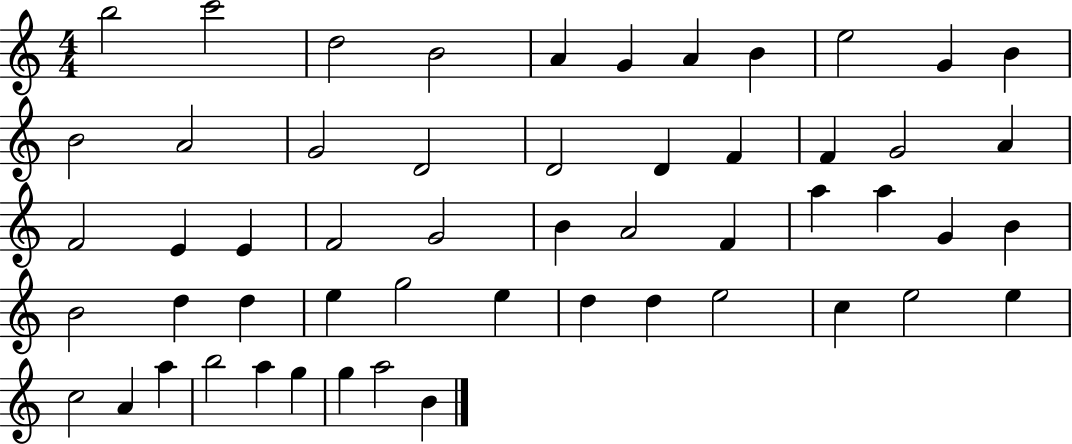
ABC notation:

X:1
T:
M:4/4
L:1/8
K:C
b4 c'4 | d4 B4 | A2 G2 A2 B2 | e4 G2 B2 |
B4 A4 | G4 D4 | D4 D2 F2 | F2 G4 A2 |
F4 E2 E2 | F4 G4 | B2 A4 F2 | a2 a2 G2 B2 |
B4 d2 d2 | e2 g4 e2 | d2 d2 e4 | c2 e4 e2 |
c4 A2 a2 | b4 a2 g2 | g2 a4 B2 |]